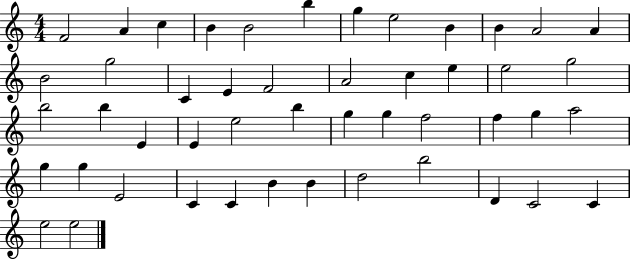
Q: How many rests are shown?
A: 0